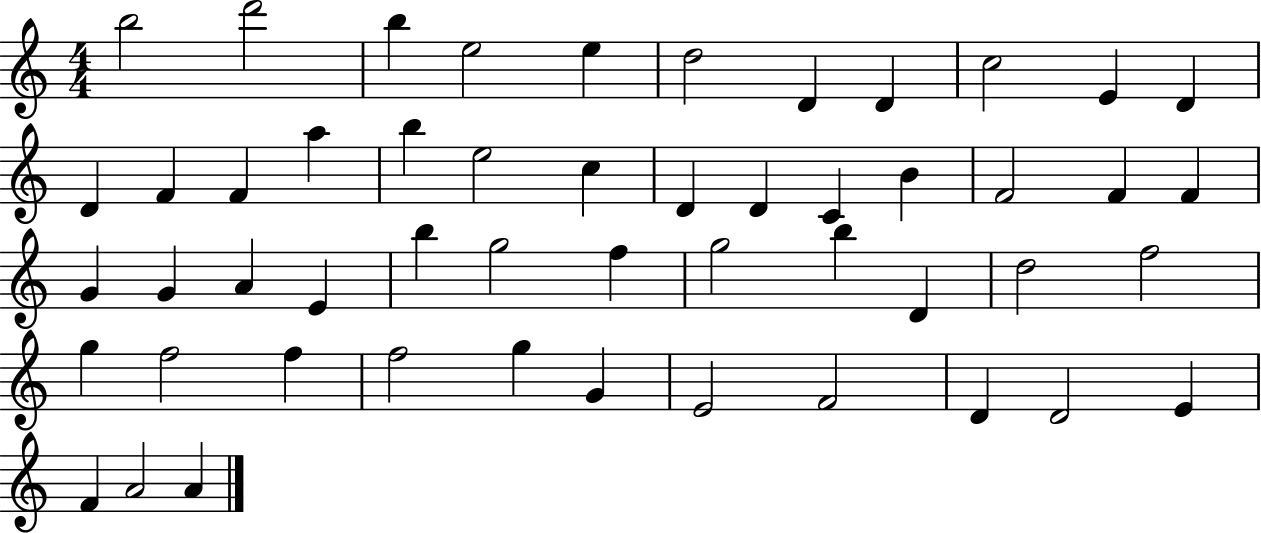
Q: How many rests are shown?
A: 0